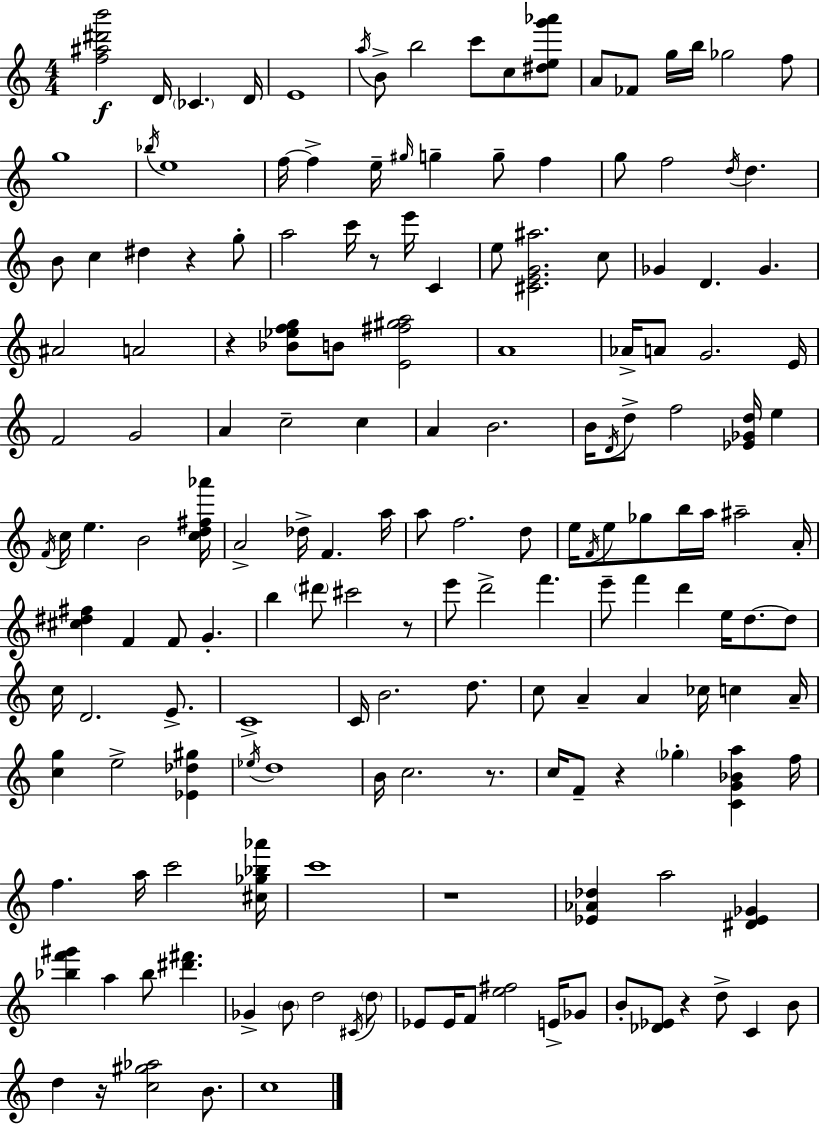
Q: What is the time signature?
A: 4/4